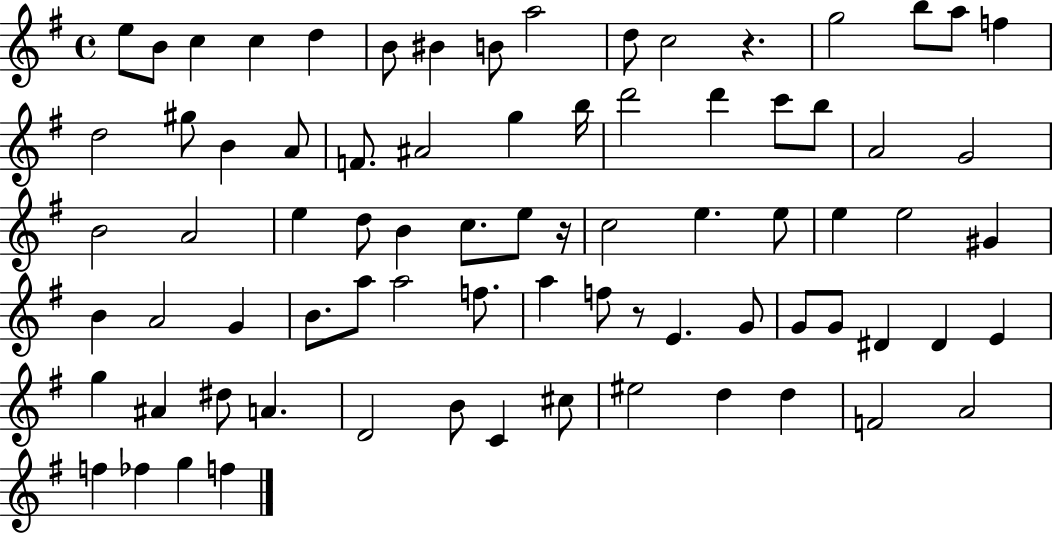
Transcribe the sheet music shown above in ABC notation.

X:1
T:
M:C
L:1/8
K:G
e B c2 c2 d2 | B ^B2 =B a4 | d c4 z3 | g4 b a =f2 |
d4 ^g B2 A | =F3/2 ^A4 g2 b/2 | d'4 d'2 c' b | A4 G4 |
B4 A4 | e2 d B2 c3/2 e z/2 | c4 e3 e | e2 e4 ^G2 |
B2 A4 G2 | B3/2 a a4 =f3/2 | a2 =f z E3 G | G G ^D2 ^D2 E2 |
g2 ^A2 ^d =A3 | D4 B C2 ^c | ^e4 d2 d2 | =F4 A4 |
=f2 _f2 g2 =f2 |]